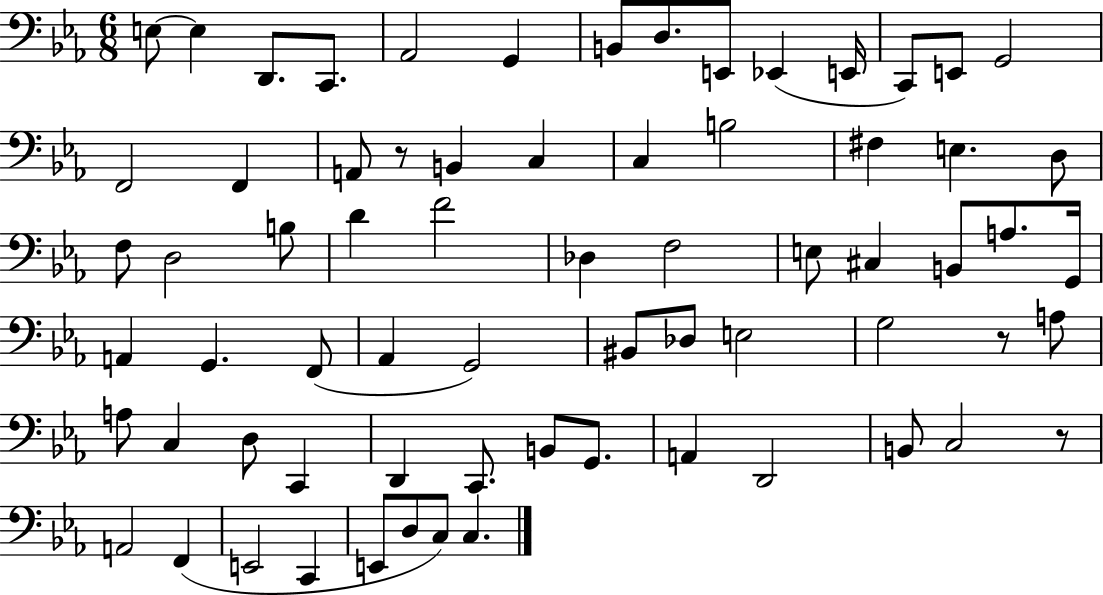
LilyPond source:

{
  \clef bass
  \numericTimeSignature
  \time 6/8
  \key ees \major
  e8~ e4 d,8. c,8. | aes,2 g,4 | b,8 d8. e,8 ees,4( e,16 | c,8) e,8 g,2 | \break f,2 f,4 | a,8 r8 b,4 c4 | c4 b2 | fis4 e4. d8 | \break f8 d2 b8 | d'4 f'2 | des4 f2 | e8 cis4 b,8 a8. g,16 | \break a,4 g,4. f,8( | aes,4 g,2) | bis,8 des8 e2 | g2 r8 a8 | \break a8 c4 d8 c,4 | d,4 c,8. b,8 g,8. | a,4 d,2 | b,8 c2 r8 | \break a,2 f,4( | e,2 c,4 | e,8 d8 c8) c4. | \bar "|."
}